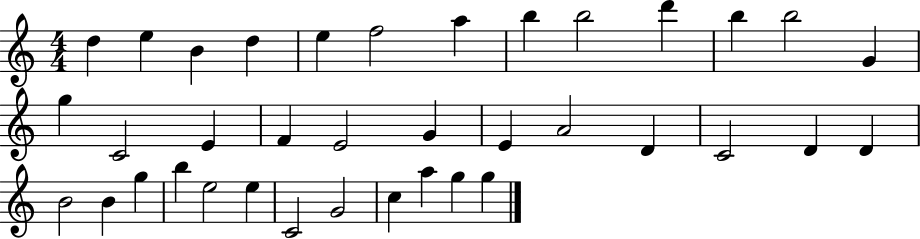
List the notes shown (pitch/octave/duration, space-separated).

D5/q E5/q B4/q D5/q E5/q F5/h A5/q B5/q B5/h D6/q B5/q B5/h G4/q G5/q C4/h E4/q F4/q E4/h G4/q E4/q A4/h D4/q C4/h D4/q D4/q B4/h B4/q G5/q B5/q E5/h E5/q C4/h G4/h C5/q A5/q G5/q G5/q